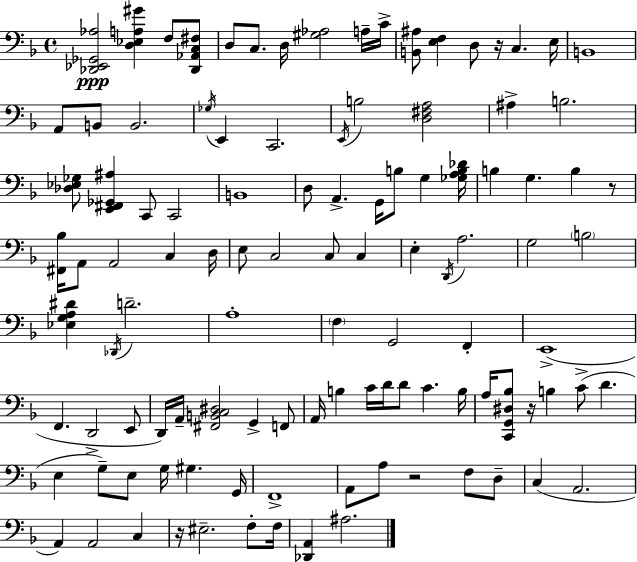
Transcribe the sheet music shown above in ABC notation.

X:1
T:
M:C
L:1/8
K:F clef=bass
!ppp![_D,,_E,,_G,,_A,]4 [=D,_E,=A,^G]2 F, [_D,,_A,,C,^F,] | D, C,3/2 D,/2 [^G,_A,]4 !tenuto!=A,/2 !accent!C/2 | [=B,,^A,] [E,F,]2 D, z/2 C,3 E,/2 | =B,,8 |
A,, =B,, =B,,6 | {/_G,/2} E,,2 C,,6 | {/E,,/2} =B,4 [D,^F,A,]4 | !accent!^A,2 =B,6 |
[_D,_E,_G,] [=E,,^F,,_G,,^A,]2 C,, C,,4 | =B,,8 | D, !accent!A,,3 G,,/2 =B, G,2 [_G,A,=B,_D]/2 | =B,2 G,3 =B,2 z |
[^F,,B,]/2 A,, A,,4 C,2 D,/2 | E, C,4 C, C,2 | .E,2 {/D,,/2} A,6 | G,4 =B,4 |
[_E,G,A,^D]2 {/_D,,/2} !tenuto!=D6 | .A,8 | F,2 G,,4 .F,,2 | (!accent!E,,8 |
F,,3 !accent!D,,4 E,, | D,,/2) !tenuto!A,,/2 [^F,,=B,,C,^D,]4 !accent!G,,2 =F,, | A,,/2 =B,2 C/2 D/2 D C3 =B,/2 | A,/2 [C,,G,,^D,B,] z/2 =B,2 (!accent!C =D3 |
E,2 !tenuto!G,) E, G,/2 ^G,3 =G,,/2 | !accent!F,,8 | A,, A, z4 F, !tenuto!D, | (C,2 A,,6 |
A,,2) A,,4 C,2 | z/2 !tenuto!^E,6 .F, F,/2 | [_D,,A,,]2 ^A,6 |]